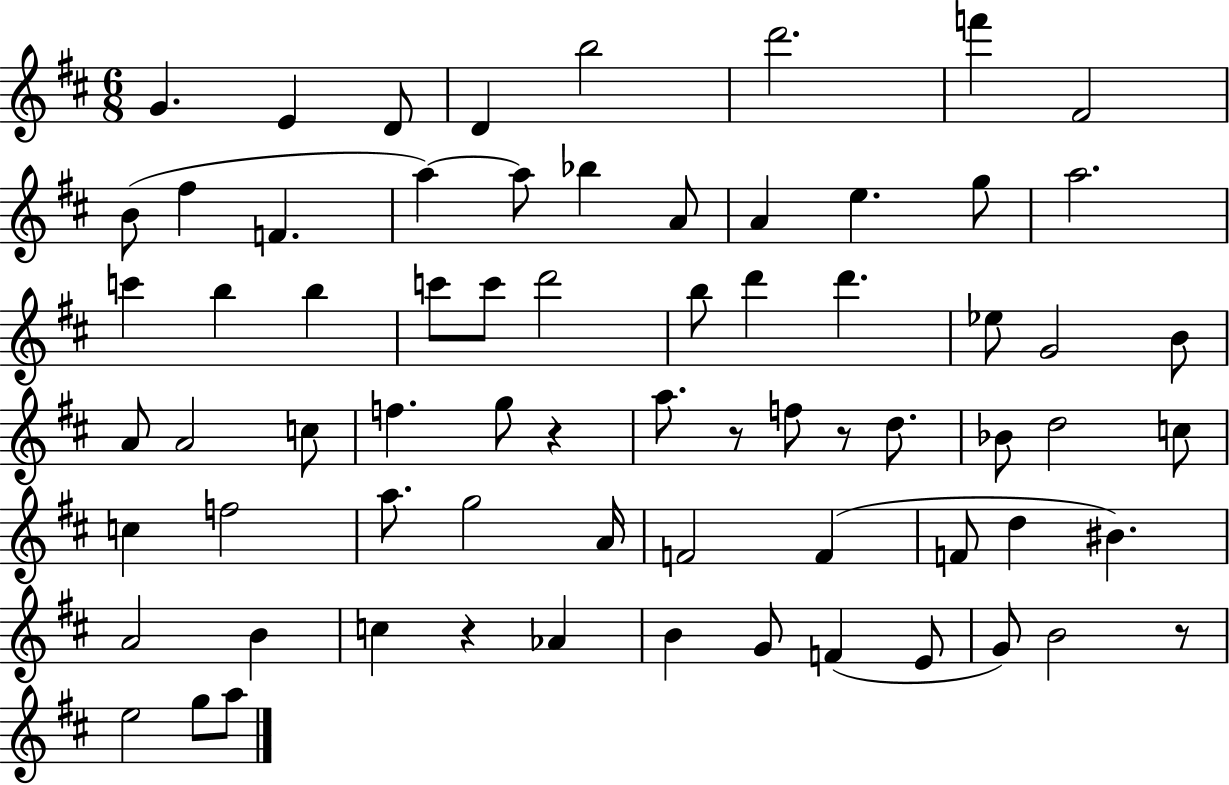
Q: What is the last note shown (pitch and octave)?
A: A5